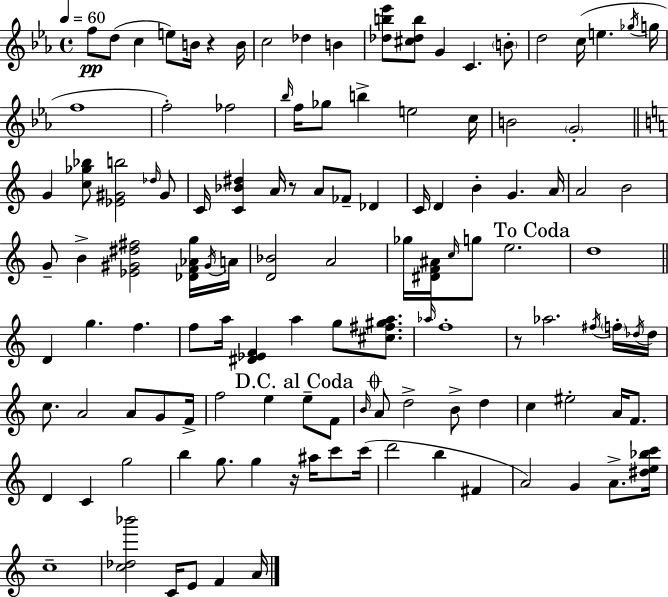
{
  \clef treble
  \time 4/4
  \defaultTimeSignature
  \key ees \major
  \tempo 4 = 60
  f''8\pp d''8( c''4 e''8) b'16 r4 b'16 | c''2 des''4 b'4 | <des'' b'' ees'''>8 <cis'' des'' b''>8 g'4 c'4. \parenthesize b'8-. | d''2 c''16( e''4. \acciaccatura { ges''16 } g''16 | \break f''1 | f''2-.) fes''2 | \grace { bes''16 } f''16 ges''8 b''4-> e''2 c''16 | b'2 \parenthesize g'2-. | \break \bar "||" \break \key c \major g'4 <c'' ges'' bes''>8 <ees' gis' b''>2 \grace { des''16 } gis'8 | c'16 <c' bes' dis''>4 a'16 r8 a'8 fes'8-- des'4 | c'16 d'4 b'4-. g'4. a'16 | a'2 b'2 | \break g'8-- b'4-> <ees' gis' dis'' fis''>2 <des' f' aes' g''>16 \acciaccatura { gis'16 } a'16 | <d' bes'>2 a'2 | ges''16 <dis' f' ais'>16 \grace { c''16 } g''8 e''2. | \once \override Score.RehearsalMark.break-visibility = #begin-of-line-invisible \once \override Score.RehearsalMark.self-alignment-X = #RIGHT \mark "To Coda" d''1 | \break \bar "||" \break \key c \major d'4 g''4. f''4. | f''8 a''16 <dis' ees' f'>4 a''4 g''8 <cis'' fis'' gis'' a''>8. | \grace { aes''16 } f''1-. | r8 aes''2. \acciaccatura { fis''16 } \parenthesize f''16-. \acciaccatura { des''16 } des''16 | \break c''8. a'2 a'8 g'8 f'16-> | f''2 e''4 e''8-- f'8 | \once \override Score.RehearsalMark.break-visibility = #begin-of-line-invisible \once \override Score.RehearsalMark.self-alignment-X = #RIGHT \mark "D.C. al Coda" \grace { b'16 } <>^\markup { \musicglyph "scripts.coda" } a'8 d''2-> b'8-> d''4 | c''4 eis''2-. a'16 f'8. | \break d'4 c'4 g''2 | b''4 g''8. g''4 r16 ais''16 c'''8 c'''16( | d'''2 b''4 fis'4 | a'2) g'4 a'8.-> <dis'' e'' bes'' c'''>16 | \break c''1-- | <c'' des'' bes'''>2 c'16 e'8 f'4 a'16 | \bar "|."
}